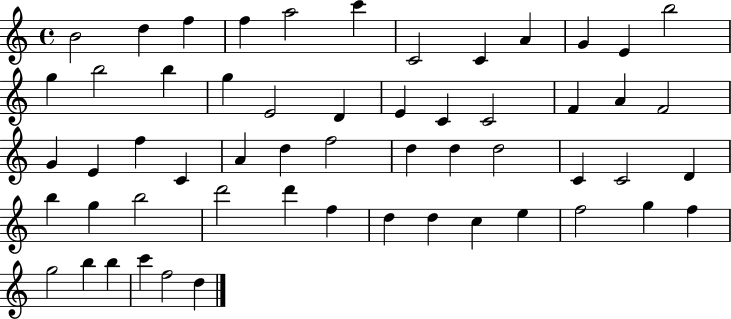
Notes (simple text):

B4/h D5/q F5/q F5/q A5/h C6/q C4/h C4/q A4/q G4/q E4/q B5/h G5/q B5/h B5/q G5/q E4/h D4/q E4/q C4/q C4/h F4/q A4/q F4/h G4/q E4/q F5/q C4/q A4/q D5/q F5/h D5/q D5/q D5/h C4/q C4/h D4/q B5/q G5/q B5/h D6/h D6/q F5/q D5/q D5/q C5/q E5/q F5/h G5/q F5/q G5/h B5/q B5/q C6/q F5/h D5/q